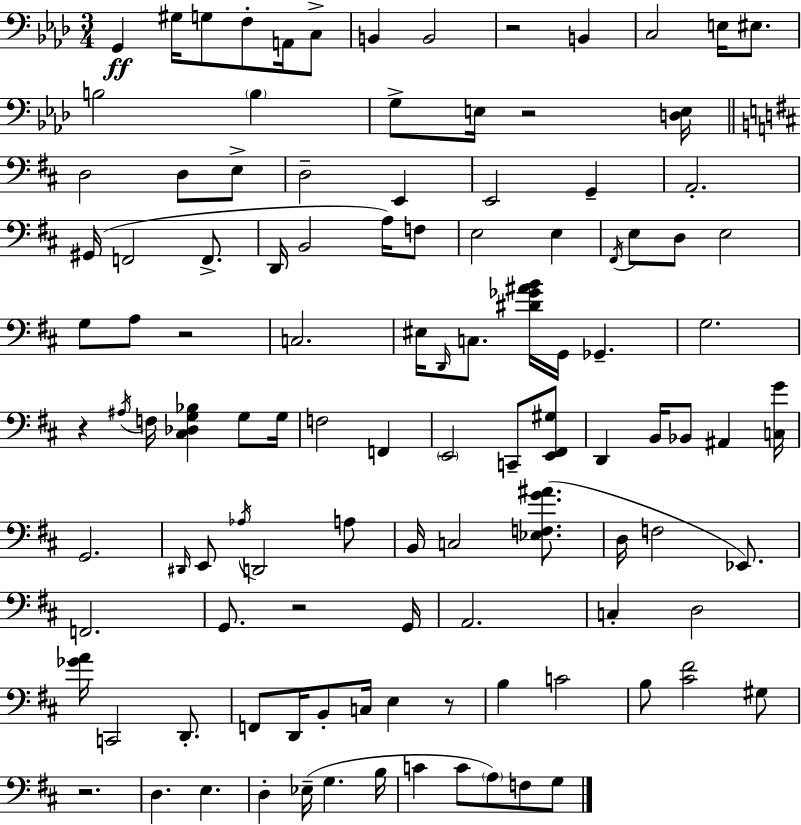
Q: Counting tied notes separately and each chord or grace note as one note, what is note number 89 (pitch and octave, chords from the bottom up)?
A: E3